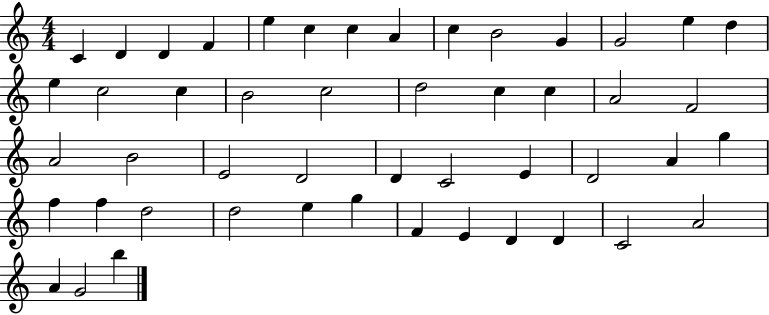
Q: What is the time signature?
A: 4/4